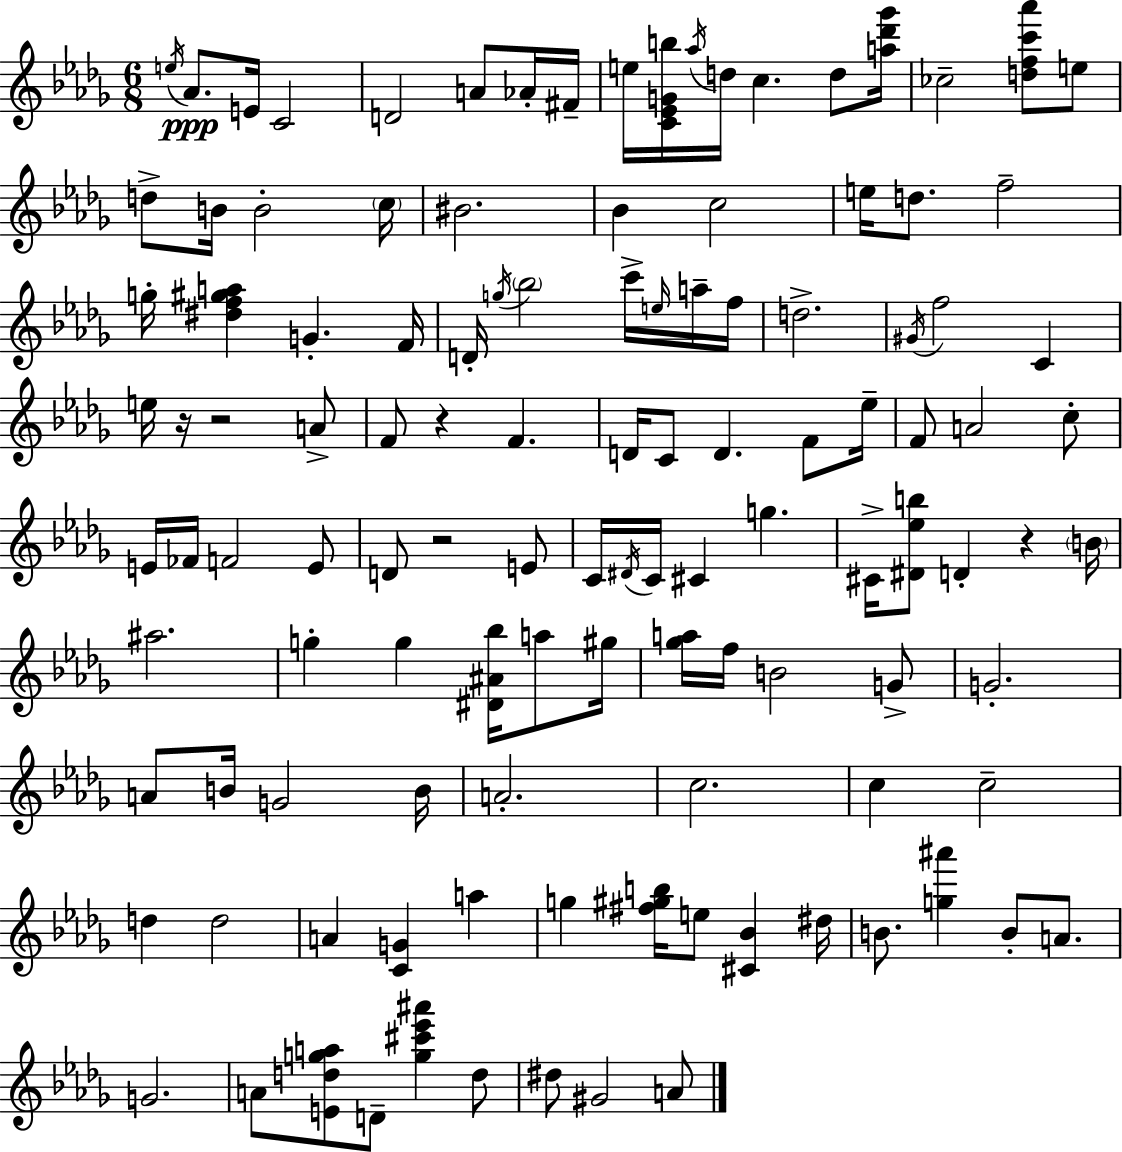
{E5/s} Ab4/e. E4/s C4/h D4/h A4/e Ab4/s F#4/s E5/s [C4,Eb4,G4,B5]/s {Ab5/s} D5/s C5/q. D5/e [A5,Db6,Gb6]/s Cb5/h [D5,F5,C6,Ab6]/e E5/e D5/e B4/s B4/h C5/s B#4/h. Bb4/q C5/h E5/s D5/e. F5/h G5/s [D#5,F5,G#5,A5]/q G4/q. F4/s D4/s {G5/s} Bb5/h C6/s {E5/s} A5/s F5/s D5/h. {G#4/s} F5/h C4/q E5/s R/s R/h A4/e F4/e R/q F4/q. D4/s C4/e D4/q. F4/e Eb5/s F4/e A4/h C5/e E4/s Fb4/s F4/h E4/e D4/e R/h E4/e C4/s {D#4/s} C4/s C#4/q G5/q. C#4/s [D#4,Eb5,B5]/e D4/q R/q B4/s A#5/h. G5/q G5/q [D#4,A#4,Bb5]/s A5/e G#5/s [Gb5,A5]/s F5/s B4/h G4/e G4/h. A4/e B4/s G4/h B4/s A4/h. C5/h. C5/q C5/h D5/q D5/h A4/q [C4,G4]/q A5/q G5/q [F#5,G#5,B5]/s E5/e [C#4,Bb4]/q D#5/s B4/e. [G5,A#6]/q B4/e A4/e. G4/h. A4/e [E4,D5,G5,A5]/e D4/e [G5,C#6,Eb6,A#6]/q D5/e D#5/e G#4/h A4/e